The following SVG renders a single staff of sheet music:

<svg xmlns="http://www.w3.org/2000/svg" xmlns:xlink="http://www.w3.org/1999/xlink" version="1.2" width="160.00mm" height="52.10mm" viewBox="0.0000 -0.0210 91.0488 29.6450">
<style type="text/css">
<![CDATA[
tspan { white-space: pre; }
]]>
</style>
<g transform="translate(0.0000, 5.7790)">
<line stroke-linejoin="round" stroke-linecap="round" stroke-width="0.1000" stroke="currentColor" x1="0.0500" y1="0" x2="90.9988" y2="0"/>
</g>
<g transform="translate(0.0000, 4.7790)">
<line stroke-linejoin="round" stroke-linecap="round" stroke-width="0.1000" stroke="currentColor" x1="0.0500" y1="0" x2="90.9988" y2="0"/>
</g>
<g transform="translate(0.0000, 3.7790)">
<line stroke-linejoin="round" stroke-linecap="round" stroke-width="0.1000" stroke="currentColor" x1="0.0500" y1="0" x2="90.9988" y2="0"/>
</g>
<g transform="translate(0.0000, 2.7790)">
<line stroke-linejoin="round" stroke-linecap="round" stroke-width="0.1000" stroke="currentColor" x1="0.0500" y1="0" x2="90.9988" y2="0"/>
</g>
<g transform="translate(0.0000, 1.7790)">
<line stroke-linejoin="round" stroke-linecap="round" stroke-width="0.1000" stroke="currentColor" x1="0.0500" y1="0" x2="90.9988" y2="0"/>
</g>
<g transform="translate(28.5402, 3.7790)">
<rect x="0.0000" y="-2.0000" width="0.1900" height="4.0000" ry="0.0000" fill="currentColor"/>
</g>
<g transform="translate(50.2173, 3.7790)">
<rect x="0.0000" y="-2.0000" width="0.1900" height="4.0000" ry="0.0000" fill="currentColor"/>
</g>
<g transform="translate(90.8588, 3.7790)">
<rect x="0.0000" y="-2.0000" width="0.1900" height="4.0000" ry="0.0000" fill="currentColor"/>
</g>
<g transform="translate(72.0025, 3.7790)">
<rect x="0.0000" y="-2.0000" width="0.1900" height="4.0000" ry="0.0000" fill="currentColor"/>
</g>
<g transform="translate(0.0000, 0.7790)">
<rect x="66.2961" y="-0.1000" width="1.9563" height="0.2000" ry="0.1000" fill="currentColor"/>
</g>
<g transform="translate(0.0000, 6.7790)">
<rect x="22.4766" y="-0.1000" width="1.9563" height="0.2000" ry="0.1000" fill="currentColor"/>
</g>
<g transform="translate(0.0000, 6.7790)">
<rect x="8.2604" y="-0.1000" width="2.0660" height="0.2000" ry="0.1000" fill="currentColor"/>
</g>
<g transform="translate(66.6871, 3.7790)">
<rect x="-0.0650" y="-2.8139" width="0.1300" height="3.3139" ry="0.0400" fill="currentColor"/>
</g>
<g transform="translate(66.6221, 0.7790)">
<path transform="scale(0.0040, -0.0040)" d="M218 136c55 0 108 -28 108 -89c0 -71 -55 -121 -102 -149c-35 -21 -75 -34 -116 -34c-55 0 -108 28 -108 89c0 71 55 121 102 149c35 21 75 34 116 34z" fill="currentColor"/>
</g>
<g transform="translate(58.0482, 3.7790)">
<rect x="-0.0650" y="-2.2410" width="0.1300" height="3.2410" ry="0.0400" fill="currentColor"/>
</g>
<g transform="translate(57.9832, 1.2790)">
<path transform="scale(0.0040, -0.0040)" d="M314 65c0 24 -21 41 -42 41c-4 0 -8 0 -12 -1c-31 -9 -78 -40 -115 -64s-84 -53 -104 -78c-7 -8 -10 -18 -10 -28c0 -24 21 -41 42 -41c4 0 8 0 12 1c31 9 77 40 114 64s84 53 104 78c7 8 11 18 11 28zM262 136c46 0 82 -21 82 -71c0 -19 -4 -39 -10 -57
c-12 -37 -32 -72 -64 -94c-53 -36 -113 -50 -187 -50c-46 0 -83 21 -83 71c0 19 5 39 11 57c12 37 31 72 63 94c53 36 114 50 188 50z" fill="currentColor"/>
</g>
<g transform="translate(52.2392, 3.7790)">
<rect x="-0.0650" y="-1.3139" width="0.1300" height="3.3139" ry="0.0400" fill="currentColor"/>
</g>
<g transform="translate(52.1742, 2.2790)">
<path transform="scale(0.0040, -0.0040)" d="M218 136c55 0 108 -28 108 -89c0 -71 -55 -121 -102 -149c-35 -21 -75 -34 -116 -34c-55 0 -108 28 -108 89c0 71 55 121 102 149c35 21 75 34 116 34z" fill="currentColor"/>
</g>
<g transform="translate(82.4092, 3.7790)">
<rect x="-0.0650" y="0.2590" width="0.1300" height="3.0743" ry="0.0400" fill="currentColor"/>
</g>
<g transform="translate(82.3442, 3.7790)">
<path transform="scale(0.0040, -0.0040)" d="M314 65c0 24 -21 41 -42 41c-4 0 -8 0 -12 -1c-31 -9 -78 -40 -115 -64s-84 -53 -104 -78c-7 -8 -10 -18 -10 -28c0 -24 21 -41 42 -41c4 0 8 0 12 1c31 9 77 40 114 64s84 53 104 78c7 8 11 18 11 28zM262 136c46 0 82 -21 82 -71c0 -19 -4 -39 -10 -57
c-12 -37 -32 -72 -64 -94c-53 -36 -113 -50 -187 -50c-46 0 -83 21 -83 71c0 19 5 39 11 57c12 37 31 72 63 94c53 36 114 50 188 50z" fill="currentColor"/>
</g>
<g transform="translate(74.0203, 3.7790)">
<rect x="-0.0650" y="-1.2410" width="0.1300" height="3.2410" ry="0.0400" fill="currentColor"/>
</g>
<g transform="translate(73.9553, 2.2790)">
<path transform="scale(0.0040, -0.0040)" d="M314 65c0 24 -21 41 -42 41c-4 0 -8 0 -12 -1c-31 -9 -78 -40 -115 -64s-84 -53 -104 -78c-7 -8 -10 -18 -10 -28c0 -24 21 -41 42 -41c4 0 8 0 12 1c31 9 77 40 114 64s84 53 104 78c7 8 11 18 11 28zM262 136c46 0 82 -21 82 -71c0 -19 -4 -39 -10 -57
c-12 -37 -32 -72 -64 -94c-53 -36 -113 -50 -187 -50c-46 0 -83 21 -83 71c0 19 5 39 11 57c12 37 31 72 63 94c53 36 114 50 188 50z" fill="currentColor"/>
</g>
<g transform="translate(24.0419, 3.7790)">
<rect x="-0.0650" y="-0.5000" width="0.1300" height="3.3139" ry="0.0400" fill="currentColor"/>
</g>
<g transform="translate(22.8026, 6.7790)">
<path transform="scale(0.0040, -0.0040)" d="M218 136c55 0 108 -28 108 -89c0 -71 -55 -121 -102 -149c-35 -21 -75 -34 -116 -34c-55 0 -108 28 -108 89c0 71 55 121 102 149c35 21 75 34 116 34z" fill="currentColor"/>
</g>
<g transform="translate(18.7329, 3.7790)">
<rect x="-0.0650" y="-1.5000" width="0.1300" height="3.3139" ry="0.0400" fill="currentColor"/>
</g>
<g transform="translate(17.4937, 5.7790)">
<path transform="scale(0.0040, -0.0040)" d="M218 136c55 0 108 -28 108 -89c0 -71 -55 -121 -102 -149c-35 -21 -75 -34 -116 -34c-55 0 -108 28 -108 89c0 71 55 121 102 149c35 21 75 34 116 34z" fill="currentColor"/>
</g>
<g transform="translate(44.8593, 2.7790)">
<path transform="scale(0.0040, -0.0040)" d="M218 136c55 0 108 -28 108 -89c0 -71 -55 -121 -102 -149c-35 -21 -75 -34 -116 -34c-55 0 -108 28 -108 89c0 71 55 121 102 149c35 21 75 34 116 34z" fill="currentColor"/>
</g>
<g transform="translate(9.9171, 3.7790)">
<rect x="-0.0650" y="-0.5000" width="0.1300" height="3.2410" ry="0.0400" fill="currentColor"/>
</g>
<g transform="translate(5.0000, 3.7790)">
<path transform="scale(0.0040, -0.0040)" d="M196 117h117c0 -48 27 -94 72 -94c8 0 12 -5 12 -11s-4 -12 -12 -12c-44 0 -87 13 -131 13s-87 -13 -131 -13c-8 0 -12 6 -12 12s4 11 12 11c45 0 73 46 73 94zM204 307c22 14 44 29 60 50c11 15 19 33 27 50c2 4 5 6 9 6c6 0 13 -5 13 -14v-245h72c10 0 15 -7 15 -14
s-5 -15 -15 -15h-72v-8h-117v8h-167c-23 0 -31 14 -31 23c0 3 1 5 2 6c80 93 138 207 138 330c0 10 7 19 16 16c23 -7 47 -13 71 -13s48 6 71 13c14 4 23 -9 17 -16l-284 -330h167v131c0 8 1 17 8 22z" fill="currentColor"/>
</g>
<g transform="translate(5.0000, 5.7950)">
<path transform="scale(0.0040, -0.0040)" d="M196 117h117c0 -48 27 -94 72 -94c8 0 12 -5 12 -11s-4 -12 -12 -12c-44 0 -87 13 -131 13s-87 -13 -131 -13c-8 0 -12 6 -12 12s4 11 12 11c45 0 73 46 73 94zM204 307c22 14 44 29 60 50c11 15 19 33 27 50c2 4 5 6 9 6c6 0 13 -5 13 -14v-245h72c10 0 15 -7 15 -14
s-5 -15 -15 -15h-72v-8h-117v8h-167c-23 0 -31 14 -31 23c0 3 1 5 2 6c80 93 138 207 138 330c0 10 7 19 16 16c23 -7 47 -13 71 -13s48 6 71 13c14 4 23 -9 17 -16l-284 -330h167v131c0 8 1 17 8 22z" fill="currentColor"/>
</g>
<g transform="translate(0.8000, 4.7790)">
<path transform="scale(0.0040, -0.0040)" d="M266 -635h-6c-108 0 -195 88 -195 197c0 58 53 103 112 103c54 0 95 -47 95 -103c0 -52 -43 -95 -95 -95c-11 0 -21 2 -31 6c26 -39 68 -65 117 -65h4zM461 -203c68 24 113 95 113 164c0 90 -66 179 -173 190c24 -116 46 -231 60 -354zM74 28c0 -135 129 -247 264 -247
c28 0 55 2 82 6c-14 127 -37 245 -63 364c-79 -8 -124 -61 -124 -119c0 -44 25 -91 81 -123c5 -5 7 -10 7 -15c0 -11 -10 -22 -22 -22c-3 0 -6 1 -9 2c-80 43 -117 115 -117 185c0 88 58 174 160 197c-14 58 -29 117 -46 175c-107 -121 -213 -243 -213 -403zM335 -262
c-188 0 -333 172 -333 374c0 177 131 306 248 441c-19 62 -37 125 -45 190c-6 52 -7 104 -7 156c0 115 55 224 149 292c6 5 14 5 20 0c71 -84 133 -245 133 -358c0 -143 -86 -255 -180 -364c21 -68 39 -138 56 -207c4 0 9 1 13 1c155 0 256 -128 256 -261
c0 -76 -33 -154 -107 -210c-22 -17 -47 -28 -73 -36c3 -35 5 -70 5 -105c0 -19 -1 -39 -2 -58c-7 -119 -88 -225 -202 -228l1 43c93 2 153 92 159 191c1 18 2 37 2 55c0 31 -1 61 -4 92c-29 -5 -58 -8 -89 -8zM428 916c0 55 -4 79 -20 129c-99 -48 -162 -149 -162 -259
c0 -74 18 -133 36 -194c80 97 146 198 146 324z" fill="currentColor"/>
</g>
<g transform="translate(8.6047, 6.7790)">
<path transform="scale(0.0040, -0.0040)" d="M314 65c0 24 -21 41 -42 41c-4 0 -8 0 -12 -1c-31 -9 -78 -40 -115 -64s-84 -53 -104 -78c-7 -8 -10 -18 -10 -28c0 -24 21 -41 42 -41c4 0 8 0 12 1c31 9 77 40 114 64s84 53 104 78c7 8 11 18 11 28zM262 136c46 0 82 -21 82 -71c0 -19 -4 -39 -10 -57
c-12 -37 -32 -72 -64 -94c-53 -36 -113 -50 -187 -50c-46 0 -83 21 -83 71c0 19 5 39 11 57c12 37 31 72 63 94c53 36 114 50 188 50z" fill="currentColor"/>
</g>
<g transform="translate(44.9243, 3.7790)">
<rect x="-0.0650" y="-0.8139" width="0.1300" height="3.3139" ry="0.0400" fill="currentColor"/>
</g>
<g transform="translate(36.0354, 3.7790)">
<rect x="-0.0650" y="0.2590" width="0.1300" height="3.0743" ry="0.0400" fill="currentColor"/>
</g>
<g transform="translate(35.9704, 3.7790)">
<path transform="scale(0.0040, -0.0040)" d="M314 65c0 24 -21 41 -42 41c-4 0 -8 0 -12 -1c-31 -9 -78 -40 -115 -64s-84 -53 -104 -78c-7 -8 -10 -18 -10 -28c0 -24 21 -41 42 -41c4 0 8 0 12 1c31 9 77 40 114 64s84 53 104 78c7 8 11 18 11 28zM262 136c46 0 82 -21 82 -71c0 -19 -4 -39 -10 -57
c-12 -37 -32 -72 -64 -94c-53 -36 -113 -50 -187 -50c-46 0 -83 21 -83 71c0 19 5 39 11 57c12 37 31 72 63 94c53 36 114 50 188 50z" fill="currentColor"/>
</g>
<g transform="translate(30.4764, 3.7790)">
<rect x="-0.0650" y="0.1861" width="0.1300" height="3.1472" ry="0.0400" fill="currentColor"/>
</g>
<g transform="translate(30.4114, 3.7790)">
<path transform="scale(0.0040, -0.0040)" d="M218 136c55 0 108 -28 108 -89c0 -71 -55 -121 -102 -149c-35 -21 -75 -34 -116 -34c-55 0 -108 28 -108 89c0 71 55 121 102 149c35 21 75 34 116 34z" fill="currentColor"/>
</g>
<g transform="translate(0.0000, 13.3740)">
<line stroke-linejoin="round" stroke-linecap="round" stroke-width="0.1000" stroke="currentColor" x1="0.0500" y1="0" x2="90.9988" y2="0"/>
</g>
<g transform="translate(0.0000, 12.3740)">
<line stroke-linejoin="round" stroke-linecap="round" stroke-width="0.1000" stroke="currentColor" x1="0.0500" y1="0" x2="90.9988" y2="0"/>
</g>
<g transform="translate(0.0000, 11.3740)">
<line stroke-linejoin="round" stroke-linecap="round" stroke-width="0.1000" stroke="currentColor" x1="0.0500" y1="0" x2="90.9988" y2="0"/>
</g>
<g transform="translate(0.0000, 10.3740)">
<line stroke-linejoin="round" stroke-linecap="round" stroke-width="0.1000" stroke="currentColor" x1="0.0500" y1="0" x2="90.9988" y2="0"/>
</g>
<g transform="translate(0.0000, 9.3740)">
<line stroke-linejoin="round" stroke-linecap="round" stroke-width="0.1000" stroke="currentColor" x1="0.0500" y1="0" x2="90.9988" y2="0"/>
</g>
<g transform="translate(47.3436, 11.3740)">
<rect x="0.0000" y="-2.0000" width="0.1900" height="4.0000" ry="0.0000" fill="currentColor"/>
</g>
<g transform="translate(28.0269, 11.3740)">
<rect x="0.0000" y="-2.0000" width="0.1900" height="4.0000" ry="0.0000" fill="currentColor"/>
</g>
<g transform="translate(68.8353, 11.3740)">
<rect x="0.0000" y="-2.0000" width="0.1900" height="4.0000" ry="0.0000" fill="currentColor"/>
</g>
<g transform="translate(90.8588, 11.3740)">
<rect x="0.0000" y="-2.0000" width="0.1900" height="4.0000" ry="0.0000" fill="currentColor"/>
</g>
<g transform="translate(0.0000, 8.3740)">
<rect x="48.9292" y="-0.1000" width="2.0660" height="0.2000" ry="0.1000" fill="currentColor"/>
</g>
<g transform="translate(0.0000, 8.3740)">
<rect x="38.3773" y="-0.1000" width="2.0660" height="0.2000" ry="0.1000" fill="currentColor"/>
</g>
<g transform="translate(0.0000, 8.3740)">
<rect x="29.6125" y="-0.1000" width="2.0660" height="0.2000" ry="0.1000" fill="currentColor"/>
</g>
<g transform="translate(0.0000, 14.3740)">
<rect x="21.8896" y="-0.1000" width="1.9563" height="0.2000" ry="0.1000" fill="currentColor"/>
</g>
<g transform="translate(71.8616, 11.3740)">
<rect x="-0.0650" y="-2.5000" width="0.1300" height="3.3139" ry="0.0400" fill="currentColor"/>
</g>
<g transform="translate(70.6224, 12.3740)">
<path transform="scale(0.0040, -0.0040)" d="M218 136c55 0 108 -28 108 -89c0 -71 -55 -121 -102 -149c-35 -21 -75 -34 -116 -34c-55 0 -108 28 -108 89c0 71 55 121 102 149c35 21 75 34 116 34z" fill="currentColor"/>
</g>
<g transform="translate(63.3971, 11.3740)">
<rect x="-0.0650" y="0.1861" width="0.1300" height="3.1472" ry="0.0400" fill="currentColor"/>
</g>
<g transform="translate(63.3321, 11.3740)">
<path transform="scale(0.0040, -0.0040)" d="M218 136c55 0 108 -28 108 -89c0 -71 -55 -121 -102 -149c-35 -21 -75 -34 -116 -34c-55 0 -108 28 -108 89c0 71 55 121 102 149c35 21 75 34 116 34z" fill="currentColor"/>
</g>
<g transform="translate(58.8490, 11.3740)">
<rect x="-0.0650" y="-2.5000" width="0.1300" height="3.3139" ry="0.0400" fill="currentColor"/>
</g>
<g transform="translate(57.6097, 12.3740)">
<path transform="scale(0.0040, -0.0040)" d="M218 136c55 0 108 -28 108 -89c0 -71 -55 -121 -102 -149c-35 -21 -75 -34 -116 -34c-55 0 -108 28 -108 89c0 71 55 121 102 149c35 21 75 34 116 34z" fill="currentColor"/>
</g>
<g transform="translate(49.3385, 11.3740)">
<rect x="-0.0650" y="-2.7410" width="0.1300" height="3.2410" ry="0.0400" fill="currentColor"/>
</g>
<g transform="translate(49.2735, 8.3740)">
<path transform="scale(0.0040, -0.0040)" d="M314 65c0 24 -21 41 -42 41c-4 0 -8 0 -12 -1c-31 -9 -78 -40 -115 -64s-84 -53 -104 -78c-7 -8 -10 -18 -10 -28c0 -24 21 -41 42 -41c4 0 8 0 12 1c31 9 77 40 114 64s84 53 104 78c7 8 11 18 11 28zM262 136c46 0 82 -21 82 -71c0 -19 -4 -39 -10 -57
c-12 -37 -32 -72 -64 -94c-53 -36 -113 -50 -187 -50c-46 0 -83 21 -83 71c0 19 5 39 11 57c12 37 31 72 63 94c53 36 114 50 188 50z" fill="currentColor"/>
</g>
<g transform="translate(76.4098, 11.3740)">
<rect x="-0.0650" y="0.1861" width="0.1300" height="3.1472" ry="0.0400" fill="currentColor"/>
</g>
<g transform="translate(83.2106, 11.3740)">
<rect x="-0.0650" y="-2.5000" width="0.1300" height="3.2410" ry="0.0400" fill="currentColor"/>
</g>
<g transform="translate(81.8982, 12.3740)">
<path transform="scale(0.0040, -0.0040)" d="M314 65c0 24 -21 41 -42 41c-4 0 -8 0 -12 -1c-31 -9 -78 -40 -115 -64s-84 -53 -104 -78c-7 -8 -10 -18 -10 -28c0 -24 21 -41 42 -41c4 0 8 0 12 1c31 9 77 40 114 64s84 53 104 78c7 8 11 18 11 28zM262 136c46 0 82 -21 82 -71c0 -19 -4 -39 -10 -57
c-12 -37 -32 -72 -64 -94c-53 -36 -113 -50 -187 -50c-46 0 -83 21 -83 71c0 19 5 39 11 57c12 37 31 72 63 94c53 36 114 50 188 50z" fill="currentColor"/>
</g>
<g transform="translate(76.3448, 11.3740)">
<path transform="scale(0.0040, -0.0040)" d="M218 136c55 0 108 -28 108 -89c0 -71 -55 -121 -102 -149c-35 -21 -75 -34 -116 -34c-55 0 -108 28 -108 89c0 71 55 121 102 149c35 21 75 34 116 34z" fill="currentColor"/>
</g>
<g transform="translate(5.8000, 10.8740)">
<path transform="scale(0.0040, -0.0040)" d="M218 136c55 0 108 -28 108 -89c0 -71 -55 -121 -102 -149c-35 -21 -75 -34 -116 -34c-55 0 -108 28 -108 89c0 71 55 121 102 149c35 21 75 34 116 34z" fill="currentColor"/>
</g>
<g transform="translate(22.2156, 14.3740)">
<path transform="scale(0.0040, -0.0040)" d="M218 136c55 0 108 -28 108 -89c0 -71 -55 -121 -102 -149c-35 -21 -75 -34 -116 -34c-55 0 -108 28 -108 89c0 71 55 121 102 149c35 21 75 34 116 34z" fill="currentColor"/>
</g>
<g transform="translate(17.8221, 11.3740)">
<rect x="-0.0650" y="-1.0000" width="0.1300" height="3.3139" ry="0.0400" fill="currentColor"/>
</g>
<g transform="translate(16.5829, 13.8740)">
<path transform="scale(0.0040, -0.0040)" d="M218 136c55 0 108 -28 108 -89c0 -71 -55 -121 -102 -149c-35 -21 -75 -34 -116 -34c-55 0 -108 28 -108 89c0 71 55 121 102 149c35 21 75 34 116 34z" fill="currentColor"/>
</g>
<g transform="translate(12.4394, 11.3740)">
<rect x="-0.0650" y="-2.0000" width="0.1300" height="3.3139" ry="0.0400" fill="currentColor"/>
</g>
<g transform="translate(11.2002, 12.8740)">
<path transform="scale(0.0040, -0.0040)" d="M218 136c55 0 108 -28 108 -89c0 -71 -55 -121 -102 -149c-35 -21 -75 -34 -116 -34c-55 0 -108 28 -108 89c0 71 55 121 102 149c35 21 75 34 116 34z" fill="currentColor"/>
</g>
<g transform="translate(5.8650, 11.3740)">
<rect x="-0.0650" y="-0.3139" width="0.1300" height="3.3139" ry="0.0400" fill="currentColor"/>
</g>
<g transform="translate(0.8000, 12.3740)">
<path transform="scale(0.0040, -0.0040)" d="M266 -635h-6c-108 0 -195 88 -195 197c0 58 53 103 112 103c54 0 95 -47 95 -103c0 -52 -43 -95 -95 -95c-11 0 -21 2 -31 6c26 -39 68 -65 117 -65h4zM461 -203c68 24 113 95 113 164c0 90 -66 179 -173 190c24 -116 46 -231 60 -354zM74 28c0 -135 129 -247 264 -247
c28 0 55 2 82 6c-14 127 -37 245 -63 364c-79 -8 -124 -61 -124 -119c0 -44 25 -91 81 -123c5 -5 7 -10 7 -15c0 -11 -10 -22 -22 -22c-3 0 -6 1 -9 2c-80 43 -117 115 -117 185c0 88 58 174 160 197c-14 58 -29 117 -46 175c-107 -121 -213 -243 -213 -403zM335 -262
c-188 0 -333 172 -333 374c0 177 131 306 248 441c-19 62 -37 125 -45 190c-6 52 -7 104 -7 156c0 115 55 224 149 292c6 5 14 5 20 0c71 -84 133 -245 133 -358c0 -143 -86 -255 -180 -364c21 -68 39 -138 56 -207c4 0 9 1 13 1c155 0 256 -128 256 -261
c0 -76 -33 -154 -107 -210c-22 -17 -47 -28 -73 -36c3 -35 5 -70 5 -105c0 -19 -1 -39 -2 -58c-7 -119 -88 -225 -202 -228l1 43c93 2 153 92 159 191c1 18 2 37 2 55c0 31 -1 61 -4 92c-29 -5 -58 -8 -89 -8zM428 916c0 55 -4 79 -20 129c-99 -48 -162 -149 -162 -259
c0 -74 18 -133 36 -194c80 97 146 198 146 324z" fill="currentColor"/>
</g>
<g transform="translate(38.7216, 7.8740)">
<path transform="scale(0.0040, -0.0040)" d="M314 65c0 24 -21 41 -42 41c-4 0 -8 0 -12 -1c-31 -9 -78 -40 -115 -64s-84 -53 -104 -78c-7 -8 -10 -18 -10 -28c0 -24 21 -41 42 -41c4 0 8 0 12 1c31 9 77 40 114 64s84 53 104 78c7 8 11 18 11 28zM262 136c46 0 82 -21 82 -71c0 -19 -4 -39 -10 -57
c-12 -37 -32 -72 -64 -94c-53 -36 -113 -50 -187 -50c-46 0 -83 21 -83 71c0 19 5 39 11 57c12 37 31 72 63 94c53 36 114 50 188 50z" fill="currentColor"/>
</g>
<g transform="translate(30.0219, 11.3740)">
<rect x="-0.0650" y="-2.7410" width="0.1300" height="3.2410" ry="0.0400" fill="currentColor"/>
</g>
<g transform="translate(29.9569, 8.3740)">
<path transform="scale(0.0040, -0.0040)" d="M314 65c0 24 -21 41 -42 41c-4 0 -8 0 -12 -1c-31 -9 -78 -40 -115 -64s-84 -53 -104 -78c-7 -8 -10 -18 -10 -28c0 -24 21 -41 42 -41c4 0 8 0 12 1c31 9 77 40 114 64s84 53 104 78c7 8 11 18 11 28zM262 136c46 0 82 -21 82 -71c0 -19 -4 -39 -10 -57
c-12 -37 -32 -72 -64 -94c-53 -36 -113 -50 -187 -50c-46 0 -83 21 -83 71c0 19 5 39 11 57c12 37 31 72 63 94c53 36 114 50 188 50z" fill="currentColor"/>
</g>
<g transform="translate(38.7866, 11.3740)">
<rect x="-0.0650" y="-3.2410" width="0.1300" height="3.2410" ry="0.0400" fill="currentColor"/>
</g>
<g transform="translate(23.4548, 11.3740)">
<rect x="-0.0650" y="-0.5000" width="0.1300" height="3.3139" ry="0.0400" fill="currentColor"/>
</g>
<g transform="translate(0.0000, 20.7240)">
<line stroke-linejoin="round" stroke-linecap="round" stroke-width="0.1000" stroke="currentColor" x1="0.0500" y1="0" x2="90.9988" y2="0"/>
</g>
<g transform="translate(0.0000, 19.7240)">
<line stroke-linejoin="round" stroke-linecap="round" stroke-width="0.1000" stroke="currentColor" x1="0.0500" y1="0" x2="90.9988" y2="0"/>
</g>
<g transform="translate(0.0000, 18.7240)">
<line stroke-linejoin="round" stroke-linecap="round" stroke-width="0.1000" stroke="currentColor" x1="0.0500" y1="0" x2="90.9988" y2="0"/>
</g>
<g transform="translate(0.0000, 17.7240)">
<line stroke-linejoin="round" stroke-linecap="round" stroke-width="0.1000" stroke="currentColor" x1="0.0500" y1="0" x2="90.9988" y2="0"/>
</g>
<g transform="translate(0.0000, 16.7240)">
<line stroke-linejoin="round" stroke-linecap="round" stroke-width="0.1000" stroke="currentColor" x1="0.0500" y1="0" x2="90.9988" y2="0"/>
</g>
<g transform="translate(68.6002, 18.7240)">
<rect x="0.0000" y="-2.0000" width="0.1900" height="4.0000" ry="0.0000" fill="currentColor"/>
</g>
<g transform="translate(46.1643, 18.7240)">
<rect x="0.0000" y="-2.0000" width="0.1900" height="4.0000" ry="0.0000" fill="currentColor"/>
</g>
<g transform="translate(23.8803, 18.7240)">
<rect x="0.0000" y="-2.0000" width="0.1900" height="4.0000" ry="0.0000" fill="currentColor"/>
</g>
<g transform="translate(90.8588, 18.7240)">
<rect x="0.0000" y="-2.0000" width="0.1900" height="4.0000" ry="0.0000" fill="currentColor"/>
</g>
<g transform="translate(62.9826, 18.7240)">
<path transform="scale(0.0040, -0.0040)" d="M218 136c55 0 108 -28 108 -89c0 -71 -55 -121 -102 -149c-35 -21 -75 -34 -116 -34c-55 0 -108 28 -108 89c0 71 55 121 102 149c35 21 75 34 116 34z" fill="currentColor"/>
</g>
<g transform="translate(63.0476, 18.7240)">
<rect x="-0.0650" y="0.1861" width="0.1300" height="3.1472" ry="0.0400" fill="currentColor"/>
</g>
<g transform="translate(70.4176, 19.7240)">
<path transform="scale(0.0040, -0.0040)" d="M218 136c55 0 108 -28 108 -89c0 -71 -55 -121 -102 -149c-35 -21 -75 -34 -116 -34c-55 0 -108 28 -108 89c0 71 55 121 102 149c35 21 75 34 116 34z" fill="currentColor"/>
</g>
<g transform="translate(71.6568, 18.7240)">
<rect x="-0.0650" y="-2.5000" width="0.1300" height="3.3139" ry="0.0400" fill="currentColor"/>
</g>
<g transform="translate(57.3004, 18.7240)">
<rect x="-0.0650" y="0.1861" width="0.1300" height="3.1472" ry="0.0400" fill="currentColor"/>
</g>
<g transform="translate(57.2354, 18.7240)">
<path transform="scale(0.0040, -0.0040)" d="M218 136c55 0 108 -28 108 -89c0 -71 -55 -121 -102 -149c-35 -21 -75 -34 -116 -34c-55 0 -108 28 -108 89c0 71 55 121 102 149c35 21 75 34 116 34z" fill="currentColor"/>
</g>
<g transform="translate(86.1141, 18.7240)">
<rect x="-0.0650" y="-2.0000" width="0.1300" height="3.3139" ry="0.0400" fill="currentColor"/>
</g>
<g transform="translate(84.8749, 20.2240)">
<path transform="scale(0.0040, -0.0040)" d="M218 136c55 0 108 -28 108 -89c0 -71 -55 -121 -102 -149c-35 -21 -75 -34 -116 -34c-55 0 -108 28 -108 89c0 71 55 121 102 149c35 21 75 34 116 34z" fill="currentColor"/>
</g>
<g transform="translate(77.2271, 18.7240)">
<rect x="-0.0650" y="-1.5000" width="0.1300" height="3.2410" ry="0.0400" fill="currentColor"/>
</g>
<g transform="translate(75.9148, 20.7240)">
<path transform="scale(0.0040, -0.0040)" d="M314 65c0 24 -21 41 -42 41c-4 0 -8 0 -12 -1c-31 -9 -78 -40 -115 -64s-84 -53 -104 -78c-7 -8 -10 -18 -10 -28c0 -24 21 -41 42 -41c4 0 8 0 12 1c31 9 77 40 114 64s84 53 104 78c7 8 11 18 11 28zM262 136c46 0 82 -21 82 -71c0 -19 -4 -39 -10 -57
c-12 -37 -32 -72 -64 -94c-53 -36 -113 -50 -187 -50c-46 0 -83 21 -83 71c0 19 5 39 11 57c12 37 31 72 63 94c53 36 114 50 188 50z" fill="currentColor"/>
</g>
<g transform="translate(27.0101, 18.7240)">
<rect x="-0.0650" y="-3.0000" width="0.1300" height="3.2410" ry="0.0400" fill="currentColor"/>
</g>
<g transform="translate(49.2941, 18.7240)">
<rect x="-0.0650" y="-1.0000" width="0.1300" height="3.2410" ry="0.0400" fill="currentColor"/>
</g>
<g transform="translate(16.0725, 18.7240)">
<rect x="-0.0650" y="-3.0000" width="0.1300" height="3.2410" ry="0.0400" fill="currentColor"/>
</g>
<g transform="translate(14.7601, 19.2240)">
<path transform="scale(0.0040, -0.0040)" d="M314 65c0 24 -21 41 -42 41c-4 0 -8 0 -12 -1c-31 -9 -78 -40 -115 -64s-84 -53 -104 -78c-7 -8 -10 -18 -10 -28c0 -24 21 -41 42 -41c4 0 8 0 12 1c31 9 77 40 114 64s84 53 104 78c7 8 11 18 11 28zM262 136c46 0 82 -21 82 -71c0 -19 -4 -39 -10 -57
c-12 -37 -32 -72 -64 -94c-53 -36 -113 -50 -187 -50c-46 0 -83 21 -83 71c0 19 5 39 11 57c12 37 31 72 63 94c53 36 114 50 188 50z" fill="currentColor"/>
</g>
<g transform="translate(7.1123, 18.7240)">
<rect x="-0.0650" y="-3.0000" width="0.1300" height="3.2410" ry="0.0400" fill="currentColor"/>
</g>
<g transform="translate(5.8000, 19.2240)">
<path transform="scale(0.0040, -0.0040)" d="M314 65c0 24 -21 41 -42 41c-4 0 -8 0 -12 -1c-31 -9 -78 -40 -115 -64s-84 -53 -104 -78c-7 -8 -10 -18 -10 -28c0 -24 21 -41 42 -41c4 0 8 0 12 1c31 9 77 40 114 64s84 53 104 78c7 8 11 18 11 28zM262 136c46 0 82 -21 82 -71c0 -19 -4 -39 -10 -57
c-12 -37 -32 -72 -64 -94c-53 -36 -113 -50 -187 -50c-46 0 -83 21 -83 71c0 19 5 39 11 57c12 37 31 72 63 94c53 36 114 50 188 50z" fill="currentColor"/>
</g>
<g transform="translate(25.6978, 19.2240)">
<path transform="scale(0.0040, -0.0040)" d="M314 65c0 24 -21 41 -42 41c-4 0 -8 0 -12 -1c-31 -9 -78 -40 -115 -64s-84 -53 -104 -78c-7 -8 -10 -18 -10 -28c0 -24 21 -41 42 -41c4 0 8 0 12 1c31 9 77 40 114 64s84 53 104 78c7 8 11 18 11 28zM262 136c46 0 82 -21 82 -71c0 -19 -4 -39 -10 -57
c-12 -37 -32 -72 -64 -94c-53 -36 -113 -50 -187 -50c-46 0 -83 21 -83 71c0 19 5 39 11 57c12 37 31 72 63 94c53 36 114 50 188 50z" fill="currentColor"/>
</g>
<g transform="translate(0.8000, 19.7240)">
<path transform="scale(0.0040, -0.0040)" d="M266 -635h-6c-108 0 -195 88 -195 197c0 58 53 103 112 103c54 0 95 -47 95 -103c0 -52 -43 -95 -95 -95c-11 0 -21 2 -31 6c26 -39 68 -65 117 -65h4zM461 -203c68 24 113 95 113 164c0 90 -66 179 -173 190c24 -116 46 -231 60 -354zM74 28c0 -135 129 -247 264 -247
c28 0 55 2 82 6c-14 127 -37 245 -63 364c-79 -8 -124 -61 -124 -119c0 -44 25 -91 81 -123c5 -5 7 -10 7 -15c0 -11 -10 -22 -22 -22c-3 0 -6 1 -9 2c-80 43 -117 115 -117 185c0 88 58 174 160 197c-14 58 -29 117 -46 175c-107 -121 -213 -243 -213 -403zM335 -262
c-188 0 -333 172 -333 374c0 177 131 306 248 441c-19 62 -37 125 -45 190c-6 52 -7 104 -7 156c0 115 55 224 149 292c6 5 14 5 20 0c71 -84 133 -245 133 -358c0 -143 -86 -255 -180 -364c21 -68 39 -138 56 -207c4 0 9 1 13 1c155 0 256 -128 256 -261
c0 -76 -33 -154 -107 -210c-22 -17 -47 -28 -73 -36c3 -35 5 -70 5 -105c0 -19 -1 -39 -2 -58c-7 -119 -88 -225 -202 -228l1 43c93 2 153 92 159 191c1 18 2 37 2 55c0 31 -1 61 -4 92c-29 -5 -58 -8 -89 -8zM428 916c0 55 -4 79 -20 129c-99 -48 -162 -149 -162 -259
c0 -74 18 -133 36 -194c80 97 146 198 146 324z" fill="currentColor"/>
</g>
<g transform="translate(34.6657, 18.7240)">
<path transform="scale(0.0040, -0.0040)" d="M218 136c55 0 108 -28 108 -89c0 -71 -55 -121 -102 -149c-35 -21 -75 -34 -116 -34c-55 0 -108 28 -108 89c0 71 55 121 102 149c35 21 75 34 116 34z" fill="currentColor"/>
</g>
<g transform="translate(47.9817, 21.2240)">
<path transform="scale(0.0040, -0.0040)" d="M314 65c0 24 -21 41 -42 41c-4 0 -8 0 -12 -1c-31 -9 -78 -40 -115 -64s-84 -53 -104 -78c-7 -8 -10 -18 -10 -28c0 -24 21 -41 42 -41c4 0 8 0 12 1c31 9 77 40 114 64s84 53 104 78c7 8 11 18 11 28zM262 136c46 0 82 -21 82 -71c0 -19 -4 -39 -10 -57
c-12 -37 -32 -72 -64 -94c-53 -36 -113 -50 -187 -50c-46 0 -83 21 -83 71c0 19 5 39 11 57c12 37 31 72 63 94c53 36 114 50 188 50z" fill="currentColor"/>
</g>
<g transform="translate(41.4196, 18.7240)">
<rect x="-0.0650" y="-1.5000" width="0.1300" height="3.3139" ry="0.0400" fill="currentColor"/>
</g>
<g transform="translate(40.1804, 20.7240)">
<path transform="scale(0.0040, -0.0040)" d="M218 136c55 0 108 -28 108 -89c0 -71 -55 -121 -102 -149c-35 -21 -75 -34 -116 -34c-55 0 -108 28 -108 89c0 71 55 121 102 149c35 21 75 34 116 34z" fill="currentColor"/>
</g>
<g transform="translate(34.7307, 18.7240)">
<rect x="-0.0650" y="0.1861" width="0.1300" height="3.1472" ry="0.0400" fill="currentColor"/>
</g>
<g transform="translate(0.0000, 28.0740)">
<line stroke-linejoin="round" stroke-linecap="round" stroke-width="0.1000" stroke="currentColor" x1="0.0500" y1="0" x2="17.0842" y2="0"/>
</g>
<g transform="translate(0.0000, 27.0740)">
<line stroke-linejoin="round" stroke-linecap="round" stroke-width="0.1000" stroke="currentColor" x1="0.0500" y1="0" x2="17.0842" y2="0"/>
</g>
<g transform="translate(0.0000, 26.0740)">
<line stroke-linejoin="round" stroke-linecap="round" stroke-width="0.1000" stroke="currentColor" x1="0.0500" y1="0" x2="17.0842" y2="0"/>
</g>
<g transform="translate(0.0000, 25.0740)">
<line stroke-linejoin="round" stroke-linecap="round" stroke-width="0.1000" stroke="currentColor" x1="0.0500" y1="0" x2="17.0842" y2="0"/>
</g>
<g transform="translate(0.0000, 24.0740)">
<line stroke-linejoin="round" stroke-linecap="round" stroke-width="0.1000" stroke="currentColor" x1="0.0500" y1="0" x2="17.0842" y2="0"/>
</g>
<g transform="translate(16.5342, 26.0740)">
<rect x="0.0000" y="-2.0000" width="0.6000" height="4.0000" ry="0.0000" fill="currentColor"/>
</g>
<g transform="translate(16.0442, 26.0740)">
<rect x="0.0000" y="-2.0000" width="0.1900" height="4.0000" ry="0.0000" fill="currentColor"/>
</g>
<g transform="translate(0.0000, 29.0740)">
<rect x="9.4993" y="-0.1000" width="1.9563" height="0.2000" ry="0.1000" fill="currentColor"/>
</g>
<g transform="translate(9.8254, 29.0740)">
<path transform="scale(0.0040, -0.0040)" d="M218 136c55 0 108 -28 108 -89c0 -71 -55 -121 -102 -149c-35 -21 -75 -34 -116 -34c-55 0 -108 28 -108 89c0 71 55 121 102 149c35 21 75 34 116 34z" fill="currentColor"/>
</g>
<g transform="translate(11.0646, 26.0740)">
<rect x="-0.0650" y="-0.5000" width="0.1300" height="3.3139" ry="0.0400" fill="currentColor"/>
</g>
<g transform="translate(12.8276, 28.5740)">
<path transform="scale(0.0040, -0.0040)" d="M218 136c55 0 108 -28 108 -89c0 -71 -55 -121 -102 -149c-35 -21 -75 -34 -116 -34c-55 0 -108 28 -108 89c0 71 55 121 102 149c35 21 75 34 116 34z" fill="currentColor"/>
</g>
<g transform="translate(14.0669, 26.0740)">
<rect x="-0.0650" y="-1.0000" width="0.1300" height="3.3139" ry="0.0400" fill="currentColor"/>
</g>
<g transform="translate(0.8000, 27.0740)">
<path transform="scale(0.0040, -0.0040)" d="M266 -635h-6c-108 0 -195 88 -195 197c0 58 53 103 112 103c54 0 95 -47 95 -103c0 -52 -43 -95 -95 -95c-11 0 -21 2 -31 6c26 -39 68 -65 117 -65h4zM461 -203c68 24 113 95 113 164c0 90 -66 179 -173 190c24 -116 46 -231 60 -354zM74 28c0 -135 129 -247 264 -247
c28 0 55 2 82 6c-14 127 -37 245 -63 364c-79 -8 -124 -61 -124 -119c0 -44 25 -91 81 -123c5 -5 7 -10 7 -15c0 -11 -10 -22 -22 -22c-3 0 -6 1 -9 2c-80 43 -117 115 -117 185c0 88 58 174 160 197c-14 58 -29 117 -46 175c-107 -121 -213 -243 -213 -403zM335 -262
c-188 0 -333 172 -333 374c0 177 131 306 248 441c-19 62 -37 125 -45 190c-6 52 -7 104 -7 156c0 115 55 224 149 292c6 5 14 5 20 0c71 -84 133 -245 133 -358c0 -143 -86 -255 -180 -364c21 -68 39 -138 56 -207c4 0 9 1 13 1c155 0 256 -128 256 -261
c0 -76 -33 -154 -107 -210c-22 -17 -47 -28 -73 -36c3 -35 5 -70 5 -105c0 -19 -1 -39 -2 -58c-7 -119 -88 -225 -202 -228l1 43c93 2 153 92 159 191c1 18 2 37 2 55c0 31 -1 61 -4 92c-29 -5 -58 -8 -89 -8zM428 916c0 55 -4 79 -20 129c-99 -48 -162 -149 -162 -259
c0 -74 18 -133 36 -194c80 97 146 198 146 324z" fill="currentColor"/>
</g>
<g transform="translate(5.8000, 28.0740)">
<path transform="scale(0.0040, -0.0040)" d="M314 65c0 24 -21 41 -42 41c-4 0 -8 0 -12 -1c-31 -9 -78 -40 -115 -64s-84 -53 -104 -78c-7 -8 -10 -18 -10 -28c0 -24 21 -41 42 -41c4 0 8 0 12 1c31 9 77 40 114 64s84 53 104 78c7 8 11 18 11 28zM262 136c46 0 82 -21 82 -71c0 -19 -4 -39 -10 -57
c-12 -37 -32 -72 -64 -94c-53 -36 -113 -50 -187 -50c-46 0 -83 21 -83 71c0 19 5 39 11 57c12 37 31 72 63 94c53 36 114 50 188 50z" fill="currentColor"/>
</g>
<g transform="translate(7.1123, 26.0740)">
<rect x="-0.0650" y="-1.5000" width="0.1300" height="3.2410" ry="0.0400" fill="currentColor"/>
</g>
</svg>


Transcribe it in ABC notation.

X:1
T:
M:4/4
L:1/8
K:C
C4 E2 C2 | B2 B4 d2 | e2 g4 a2 | e4 B4 |
c2 F2 D2 C2 | a4 b4 | a4 G2 B2 | G2 B2 G4 |
A4 A4 | A4 B2 E2 | D4 B2 B2 | G2 E4 F2 |
E4 C2 D2 |]